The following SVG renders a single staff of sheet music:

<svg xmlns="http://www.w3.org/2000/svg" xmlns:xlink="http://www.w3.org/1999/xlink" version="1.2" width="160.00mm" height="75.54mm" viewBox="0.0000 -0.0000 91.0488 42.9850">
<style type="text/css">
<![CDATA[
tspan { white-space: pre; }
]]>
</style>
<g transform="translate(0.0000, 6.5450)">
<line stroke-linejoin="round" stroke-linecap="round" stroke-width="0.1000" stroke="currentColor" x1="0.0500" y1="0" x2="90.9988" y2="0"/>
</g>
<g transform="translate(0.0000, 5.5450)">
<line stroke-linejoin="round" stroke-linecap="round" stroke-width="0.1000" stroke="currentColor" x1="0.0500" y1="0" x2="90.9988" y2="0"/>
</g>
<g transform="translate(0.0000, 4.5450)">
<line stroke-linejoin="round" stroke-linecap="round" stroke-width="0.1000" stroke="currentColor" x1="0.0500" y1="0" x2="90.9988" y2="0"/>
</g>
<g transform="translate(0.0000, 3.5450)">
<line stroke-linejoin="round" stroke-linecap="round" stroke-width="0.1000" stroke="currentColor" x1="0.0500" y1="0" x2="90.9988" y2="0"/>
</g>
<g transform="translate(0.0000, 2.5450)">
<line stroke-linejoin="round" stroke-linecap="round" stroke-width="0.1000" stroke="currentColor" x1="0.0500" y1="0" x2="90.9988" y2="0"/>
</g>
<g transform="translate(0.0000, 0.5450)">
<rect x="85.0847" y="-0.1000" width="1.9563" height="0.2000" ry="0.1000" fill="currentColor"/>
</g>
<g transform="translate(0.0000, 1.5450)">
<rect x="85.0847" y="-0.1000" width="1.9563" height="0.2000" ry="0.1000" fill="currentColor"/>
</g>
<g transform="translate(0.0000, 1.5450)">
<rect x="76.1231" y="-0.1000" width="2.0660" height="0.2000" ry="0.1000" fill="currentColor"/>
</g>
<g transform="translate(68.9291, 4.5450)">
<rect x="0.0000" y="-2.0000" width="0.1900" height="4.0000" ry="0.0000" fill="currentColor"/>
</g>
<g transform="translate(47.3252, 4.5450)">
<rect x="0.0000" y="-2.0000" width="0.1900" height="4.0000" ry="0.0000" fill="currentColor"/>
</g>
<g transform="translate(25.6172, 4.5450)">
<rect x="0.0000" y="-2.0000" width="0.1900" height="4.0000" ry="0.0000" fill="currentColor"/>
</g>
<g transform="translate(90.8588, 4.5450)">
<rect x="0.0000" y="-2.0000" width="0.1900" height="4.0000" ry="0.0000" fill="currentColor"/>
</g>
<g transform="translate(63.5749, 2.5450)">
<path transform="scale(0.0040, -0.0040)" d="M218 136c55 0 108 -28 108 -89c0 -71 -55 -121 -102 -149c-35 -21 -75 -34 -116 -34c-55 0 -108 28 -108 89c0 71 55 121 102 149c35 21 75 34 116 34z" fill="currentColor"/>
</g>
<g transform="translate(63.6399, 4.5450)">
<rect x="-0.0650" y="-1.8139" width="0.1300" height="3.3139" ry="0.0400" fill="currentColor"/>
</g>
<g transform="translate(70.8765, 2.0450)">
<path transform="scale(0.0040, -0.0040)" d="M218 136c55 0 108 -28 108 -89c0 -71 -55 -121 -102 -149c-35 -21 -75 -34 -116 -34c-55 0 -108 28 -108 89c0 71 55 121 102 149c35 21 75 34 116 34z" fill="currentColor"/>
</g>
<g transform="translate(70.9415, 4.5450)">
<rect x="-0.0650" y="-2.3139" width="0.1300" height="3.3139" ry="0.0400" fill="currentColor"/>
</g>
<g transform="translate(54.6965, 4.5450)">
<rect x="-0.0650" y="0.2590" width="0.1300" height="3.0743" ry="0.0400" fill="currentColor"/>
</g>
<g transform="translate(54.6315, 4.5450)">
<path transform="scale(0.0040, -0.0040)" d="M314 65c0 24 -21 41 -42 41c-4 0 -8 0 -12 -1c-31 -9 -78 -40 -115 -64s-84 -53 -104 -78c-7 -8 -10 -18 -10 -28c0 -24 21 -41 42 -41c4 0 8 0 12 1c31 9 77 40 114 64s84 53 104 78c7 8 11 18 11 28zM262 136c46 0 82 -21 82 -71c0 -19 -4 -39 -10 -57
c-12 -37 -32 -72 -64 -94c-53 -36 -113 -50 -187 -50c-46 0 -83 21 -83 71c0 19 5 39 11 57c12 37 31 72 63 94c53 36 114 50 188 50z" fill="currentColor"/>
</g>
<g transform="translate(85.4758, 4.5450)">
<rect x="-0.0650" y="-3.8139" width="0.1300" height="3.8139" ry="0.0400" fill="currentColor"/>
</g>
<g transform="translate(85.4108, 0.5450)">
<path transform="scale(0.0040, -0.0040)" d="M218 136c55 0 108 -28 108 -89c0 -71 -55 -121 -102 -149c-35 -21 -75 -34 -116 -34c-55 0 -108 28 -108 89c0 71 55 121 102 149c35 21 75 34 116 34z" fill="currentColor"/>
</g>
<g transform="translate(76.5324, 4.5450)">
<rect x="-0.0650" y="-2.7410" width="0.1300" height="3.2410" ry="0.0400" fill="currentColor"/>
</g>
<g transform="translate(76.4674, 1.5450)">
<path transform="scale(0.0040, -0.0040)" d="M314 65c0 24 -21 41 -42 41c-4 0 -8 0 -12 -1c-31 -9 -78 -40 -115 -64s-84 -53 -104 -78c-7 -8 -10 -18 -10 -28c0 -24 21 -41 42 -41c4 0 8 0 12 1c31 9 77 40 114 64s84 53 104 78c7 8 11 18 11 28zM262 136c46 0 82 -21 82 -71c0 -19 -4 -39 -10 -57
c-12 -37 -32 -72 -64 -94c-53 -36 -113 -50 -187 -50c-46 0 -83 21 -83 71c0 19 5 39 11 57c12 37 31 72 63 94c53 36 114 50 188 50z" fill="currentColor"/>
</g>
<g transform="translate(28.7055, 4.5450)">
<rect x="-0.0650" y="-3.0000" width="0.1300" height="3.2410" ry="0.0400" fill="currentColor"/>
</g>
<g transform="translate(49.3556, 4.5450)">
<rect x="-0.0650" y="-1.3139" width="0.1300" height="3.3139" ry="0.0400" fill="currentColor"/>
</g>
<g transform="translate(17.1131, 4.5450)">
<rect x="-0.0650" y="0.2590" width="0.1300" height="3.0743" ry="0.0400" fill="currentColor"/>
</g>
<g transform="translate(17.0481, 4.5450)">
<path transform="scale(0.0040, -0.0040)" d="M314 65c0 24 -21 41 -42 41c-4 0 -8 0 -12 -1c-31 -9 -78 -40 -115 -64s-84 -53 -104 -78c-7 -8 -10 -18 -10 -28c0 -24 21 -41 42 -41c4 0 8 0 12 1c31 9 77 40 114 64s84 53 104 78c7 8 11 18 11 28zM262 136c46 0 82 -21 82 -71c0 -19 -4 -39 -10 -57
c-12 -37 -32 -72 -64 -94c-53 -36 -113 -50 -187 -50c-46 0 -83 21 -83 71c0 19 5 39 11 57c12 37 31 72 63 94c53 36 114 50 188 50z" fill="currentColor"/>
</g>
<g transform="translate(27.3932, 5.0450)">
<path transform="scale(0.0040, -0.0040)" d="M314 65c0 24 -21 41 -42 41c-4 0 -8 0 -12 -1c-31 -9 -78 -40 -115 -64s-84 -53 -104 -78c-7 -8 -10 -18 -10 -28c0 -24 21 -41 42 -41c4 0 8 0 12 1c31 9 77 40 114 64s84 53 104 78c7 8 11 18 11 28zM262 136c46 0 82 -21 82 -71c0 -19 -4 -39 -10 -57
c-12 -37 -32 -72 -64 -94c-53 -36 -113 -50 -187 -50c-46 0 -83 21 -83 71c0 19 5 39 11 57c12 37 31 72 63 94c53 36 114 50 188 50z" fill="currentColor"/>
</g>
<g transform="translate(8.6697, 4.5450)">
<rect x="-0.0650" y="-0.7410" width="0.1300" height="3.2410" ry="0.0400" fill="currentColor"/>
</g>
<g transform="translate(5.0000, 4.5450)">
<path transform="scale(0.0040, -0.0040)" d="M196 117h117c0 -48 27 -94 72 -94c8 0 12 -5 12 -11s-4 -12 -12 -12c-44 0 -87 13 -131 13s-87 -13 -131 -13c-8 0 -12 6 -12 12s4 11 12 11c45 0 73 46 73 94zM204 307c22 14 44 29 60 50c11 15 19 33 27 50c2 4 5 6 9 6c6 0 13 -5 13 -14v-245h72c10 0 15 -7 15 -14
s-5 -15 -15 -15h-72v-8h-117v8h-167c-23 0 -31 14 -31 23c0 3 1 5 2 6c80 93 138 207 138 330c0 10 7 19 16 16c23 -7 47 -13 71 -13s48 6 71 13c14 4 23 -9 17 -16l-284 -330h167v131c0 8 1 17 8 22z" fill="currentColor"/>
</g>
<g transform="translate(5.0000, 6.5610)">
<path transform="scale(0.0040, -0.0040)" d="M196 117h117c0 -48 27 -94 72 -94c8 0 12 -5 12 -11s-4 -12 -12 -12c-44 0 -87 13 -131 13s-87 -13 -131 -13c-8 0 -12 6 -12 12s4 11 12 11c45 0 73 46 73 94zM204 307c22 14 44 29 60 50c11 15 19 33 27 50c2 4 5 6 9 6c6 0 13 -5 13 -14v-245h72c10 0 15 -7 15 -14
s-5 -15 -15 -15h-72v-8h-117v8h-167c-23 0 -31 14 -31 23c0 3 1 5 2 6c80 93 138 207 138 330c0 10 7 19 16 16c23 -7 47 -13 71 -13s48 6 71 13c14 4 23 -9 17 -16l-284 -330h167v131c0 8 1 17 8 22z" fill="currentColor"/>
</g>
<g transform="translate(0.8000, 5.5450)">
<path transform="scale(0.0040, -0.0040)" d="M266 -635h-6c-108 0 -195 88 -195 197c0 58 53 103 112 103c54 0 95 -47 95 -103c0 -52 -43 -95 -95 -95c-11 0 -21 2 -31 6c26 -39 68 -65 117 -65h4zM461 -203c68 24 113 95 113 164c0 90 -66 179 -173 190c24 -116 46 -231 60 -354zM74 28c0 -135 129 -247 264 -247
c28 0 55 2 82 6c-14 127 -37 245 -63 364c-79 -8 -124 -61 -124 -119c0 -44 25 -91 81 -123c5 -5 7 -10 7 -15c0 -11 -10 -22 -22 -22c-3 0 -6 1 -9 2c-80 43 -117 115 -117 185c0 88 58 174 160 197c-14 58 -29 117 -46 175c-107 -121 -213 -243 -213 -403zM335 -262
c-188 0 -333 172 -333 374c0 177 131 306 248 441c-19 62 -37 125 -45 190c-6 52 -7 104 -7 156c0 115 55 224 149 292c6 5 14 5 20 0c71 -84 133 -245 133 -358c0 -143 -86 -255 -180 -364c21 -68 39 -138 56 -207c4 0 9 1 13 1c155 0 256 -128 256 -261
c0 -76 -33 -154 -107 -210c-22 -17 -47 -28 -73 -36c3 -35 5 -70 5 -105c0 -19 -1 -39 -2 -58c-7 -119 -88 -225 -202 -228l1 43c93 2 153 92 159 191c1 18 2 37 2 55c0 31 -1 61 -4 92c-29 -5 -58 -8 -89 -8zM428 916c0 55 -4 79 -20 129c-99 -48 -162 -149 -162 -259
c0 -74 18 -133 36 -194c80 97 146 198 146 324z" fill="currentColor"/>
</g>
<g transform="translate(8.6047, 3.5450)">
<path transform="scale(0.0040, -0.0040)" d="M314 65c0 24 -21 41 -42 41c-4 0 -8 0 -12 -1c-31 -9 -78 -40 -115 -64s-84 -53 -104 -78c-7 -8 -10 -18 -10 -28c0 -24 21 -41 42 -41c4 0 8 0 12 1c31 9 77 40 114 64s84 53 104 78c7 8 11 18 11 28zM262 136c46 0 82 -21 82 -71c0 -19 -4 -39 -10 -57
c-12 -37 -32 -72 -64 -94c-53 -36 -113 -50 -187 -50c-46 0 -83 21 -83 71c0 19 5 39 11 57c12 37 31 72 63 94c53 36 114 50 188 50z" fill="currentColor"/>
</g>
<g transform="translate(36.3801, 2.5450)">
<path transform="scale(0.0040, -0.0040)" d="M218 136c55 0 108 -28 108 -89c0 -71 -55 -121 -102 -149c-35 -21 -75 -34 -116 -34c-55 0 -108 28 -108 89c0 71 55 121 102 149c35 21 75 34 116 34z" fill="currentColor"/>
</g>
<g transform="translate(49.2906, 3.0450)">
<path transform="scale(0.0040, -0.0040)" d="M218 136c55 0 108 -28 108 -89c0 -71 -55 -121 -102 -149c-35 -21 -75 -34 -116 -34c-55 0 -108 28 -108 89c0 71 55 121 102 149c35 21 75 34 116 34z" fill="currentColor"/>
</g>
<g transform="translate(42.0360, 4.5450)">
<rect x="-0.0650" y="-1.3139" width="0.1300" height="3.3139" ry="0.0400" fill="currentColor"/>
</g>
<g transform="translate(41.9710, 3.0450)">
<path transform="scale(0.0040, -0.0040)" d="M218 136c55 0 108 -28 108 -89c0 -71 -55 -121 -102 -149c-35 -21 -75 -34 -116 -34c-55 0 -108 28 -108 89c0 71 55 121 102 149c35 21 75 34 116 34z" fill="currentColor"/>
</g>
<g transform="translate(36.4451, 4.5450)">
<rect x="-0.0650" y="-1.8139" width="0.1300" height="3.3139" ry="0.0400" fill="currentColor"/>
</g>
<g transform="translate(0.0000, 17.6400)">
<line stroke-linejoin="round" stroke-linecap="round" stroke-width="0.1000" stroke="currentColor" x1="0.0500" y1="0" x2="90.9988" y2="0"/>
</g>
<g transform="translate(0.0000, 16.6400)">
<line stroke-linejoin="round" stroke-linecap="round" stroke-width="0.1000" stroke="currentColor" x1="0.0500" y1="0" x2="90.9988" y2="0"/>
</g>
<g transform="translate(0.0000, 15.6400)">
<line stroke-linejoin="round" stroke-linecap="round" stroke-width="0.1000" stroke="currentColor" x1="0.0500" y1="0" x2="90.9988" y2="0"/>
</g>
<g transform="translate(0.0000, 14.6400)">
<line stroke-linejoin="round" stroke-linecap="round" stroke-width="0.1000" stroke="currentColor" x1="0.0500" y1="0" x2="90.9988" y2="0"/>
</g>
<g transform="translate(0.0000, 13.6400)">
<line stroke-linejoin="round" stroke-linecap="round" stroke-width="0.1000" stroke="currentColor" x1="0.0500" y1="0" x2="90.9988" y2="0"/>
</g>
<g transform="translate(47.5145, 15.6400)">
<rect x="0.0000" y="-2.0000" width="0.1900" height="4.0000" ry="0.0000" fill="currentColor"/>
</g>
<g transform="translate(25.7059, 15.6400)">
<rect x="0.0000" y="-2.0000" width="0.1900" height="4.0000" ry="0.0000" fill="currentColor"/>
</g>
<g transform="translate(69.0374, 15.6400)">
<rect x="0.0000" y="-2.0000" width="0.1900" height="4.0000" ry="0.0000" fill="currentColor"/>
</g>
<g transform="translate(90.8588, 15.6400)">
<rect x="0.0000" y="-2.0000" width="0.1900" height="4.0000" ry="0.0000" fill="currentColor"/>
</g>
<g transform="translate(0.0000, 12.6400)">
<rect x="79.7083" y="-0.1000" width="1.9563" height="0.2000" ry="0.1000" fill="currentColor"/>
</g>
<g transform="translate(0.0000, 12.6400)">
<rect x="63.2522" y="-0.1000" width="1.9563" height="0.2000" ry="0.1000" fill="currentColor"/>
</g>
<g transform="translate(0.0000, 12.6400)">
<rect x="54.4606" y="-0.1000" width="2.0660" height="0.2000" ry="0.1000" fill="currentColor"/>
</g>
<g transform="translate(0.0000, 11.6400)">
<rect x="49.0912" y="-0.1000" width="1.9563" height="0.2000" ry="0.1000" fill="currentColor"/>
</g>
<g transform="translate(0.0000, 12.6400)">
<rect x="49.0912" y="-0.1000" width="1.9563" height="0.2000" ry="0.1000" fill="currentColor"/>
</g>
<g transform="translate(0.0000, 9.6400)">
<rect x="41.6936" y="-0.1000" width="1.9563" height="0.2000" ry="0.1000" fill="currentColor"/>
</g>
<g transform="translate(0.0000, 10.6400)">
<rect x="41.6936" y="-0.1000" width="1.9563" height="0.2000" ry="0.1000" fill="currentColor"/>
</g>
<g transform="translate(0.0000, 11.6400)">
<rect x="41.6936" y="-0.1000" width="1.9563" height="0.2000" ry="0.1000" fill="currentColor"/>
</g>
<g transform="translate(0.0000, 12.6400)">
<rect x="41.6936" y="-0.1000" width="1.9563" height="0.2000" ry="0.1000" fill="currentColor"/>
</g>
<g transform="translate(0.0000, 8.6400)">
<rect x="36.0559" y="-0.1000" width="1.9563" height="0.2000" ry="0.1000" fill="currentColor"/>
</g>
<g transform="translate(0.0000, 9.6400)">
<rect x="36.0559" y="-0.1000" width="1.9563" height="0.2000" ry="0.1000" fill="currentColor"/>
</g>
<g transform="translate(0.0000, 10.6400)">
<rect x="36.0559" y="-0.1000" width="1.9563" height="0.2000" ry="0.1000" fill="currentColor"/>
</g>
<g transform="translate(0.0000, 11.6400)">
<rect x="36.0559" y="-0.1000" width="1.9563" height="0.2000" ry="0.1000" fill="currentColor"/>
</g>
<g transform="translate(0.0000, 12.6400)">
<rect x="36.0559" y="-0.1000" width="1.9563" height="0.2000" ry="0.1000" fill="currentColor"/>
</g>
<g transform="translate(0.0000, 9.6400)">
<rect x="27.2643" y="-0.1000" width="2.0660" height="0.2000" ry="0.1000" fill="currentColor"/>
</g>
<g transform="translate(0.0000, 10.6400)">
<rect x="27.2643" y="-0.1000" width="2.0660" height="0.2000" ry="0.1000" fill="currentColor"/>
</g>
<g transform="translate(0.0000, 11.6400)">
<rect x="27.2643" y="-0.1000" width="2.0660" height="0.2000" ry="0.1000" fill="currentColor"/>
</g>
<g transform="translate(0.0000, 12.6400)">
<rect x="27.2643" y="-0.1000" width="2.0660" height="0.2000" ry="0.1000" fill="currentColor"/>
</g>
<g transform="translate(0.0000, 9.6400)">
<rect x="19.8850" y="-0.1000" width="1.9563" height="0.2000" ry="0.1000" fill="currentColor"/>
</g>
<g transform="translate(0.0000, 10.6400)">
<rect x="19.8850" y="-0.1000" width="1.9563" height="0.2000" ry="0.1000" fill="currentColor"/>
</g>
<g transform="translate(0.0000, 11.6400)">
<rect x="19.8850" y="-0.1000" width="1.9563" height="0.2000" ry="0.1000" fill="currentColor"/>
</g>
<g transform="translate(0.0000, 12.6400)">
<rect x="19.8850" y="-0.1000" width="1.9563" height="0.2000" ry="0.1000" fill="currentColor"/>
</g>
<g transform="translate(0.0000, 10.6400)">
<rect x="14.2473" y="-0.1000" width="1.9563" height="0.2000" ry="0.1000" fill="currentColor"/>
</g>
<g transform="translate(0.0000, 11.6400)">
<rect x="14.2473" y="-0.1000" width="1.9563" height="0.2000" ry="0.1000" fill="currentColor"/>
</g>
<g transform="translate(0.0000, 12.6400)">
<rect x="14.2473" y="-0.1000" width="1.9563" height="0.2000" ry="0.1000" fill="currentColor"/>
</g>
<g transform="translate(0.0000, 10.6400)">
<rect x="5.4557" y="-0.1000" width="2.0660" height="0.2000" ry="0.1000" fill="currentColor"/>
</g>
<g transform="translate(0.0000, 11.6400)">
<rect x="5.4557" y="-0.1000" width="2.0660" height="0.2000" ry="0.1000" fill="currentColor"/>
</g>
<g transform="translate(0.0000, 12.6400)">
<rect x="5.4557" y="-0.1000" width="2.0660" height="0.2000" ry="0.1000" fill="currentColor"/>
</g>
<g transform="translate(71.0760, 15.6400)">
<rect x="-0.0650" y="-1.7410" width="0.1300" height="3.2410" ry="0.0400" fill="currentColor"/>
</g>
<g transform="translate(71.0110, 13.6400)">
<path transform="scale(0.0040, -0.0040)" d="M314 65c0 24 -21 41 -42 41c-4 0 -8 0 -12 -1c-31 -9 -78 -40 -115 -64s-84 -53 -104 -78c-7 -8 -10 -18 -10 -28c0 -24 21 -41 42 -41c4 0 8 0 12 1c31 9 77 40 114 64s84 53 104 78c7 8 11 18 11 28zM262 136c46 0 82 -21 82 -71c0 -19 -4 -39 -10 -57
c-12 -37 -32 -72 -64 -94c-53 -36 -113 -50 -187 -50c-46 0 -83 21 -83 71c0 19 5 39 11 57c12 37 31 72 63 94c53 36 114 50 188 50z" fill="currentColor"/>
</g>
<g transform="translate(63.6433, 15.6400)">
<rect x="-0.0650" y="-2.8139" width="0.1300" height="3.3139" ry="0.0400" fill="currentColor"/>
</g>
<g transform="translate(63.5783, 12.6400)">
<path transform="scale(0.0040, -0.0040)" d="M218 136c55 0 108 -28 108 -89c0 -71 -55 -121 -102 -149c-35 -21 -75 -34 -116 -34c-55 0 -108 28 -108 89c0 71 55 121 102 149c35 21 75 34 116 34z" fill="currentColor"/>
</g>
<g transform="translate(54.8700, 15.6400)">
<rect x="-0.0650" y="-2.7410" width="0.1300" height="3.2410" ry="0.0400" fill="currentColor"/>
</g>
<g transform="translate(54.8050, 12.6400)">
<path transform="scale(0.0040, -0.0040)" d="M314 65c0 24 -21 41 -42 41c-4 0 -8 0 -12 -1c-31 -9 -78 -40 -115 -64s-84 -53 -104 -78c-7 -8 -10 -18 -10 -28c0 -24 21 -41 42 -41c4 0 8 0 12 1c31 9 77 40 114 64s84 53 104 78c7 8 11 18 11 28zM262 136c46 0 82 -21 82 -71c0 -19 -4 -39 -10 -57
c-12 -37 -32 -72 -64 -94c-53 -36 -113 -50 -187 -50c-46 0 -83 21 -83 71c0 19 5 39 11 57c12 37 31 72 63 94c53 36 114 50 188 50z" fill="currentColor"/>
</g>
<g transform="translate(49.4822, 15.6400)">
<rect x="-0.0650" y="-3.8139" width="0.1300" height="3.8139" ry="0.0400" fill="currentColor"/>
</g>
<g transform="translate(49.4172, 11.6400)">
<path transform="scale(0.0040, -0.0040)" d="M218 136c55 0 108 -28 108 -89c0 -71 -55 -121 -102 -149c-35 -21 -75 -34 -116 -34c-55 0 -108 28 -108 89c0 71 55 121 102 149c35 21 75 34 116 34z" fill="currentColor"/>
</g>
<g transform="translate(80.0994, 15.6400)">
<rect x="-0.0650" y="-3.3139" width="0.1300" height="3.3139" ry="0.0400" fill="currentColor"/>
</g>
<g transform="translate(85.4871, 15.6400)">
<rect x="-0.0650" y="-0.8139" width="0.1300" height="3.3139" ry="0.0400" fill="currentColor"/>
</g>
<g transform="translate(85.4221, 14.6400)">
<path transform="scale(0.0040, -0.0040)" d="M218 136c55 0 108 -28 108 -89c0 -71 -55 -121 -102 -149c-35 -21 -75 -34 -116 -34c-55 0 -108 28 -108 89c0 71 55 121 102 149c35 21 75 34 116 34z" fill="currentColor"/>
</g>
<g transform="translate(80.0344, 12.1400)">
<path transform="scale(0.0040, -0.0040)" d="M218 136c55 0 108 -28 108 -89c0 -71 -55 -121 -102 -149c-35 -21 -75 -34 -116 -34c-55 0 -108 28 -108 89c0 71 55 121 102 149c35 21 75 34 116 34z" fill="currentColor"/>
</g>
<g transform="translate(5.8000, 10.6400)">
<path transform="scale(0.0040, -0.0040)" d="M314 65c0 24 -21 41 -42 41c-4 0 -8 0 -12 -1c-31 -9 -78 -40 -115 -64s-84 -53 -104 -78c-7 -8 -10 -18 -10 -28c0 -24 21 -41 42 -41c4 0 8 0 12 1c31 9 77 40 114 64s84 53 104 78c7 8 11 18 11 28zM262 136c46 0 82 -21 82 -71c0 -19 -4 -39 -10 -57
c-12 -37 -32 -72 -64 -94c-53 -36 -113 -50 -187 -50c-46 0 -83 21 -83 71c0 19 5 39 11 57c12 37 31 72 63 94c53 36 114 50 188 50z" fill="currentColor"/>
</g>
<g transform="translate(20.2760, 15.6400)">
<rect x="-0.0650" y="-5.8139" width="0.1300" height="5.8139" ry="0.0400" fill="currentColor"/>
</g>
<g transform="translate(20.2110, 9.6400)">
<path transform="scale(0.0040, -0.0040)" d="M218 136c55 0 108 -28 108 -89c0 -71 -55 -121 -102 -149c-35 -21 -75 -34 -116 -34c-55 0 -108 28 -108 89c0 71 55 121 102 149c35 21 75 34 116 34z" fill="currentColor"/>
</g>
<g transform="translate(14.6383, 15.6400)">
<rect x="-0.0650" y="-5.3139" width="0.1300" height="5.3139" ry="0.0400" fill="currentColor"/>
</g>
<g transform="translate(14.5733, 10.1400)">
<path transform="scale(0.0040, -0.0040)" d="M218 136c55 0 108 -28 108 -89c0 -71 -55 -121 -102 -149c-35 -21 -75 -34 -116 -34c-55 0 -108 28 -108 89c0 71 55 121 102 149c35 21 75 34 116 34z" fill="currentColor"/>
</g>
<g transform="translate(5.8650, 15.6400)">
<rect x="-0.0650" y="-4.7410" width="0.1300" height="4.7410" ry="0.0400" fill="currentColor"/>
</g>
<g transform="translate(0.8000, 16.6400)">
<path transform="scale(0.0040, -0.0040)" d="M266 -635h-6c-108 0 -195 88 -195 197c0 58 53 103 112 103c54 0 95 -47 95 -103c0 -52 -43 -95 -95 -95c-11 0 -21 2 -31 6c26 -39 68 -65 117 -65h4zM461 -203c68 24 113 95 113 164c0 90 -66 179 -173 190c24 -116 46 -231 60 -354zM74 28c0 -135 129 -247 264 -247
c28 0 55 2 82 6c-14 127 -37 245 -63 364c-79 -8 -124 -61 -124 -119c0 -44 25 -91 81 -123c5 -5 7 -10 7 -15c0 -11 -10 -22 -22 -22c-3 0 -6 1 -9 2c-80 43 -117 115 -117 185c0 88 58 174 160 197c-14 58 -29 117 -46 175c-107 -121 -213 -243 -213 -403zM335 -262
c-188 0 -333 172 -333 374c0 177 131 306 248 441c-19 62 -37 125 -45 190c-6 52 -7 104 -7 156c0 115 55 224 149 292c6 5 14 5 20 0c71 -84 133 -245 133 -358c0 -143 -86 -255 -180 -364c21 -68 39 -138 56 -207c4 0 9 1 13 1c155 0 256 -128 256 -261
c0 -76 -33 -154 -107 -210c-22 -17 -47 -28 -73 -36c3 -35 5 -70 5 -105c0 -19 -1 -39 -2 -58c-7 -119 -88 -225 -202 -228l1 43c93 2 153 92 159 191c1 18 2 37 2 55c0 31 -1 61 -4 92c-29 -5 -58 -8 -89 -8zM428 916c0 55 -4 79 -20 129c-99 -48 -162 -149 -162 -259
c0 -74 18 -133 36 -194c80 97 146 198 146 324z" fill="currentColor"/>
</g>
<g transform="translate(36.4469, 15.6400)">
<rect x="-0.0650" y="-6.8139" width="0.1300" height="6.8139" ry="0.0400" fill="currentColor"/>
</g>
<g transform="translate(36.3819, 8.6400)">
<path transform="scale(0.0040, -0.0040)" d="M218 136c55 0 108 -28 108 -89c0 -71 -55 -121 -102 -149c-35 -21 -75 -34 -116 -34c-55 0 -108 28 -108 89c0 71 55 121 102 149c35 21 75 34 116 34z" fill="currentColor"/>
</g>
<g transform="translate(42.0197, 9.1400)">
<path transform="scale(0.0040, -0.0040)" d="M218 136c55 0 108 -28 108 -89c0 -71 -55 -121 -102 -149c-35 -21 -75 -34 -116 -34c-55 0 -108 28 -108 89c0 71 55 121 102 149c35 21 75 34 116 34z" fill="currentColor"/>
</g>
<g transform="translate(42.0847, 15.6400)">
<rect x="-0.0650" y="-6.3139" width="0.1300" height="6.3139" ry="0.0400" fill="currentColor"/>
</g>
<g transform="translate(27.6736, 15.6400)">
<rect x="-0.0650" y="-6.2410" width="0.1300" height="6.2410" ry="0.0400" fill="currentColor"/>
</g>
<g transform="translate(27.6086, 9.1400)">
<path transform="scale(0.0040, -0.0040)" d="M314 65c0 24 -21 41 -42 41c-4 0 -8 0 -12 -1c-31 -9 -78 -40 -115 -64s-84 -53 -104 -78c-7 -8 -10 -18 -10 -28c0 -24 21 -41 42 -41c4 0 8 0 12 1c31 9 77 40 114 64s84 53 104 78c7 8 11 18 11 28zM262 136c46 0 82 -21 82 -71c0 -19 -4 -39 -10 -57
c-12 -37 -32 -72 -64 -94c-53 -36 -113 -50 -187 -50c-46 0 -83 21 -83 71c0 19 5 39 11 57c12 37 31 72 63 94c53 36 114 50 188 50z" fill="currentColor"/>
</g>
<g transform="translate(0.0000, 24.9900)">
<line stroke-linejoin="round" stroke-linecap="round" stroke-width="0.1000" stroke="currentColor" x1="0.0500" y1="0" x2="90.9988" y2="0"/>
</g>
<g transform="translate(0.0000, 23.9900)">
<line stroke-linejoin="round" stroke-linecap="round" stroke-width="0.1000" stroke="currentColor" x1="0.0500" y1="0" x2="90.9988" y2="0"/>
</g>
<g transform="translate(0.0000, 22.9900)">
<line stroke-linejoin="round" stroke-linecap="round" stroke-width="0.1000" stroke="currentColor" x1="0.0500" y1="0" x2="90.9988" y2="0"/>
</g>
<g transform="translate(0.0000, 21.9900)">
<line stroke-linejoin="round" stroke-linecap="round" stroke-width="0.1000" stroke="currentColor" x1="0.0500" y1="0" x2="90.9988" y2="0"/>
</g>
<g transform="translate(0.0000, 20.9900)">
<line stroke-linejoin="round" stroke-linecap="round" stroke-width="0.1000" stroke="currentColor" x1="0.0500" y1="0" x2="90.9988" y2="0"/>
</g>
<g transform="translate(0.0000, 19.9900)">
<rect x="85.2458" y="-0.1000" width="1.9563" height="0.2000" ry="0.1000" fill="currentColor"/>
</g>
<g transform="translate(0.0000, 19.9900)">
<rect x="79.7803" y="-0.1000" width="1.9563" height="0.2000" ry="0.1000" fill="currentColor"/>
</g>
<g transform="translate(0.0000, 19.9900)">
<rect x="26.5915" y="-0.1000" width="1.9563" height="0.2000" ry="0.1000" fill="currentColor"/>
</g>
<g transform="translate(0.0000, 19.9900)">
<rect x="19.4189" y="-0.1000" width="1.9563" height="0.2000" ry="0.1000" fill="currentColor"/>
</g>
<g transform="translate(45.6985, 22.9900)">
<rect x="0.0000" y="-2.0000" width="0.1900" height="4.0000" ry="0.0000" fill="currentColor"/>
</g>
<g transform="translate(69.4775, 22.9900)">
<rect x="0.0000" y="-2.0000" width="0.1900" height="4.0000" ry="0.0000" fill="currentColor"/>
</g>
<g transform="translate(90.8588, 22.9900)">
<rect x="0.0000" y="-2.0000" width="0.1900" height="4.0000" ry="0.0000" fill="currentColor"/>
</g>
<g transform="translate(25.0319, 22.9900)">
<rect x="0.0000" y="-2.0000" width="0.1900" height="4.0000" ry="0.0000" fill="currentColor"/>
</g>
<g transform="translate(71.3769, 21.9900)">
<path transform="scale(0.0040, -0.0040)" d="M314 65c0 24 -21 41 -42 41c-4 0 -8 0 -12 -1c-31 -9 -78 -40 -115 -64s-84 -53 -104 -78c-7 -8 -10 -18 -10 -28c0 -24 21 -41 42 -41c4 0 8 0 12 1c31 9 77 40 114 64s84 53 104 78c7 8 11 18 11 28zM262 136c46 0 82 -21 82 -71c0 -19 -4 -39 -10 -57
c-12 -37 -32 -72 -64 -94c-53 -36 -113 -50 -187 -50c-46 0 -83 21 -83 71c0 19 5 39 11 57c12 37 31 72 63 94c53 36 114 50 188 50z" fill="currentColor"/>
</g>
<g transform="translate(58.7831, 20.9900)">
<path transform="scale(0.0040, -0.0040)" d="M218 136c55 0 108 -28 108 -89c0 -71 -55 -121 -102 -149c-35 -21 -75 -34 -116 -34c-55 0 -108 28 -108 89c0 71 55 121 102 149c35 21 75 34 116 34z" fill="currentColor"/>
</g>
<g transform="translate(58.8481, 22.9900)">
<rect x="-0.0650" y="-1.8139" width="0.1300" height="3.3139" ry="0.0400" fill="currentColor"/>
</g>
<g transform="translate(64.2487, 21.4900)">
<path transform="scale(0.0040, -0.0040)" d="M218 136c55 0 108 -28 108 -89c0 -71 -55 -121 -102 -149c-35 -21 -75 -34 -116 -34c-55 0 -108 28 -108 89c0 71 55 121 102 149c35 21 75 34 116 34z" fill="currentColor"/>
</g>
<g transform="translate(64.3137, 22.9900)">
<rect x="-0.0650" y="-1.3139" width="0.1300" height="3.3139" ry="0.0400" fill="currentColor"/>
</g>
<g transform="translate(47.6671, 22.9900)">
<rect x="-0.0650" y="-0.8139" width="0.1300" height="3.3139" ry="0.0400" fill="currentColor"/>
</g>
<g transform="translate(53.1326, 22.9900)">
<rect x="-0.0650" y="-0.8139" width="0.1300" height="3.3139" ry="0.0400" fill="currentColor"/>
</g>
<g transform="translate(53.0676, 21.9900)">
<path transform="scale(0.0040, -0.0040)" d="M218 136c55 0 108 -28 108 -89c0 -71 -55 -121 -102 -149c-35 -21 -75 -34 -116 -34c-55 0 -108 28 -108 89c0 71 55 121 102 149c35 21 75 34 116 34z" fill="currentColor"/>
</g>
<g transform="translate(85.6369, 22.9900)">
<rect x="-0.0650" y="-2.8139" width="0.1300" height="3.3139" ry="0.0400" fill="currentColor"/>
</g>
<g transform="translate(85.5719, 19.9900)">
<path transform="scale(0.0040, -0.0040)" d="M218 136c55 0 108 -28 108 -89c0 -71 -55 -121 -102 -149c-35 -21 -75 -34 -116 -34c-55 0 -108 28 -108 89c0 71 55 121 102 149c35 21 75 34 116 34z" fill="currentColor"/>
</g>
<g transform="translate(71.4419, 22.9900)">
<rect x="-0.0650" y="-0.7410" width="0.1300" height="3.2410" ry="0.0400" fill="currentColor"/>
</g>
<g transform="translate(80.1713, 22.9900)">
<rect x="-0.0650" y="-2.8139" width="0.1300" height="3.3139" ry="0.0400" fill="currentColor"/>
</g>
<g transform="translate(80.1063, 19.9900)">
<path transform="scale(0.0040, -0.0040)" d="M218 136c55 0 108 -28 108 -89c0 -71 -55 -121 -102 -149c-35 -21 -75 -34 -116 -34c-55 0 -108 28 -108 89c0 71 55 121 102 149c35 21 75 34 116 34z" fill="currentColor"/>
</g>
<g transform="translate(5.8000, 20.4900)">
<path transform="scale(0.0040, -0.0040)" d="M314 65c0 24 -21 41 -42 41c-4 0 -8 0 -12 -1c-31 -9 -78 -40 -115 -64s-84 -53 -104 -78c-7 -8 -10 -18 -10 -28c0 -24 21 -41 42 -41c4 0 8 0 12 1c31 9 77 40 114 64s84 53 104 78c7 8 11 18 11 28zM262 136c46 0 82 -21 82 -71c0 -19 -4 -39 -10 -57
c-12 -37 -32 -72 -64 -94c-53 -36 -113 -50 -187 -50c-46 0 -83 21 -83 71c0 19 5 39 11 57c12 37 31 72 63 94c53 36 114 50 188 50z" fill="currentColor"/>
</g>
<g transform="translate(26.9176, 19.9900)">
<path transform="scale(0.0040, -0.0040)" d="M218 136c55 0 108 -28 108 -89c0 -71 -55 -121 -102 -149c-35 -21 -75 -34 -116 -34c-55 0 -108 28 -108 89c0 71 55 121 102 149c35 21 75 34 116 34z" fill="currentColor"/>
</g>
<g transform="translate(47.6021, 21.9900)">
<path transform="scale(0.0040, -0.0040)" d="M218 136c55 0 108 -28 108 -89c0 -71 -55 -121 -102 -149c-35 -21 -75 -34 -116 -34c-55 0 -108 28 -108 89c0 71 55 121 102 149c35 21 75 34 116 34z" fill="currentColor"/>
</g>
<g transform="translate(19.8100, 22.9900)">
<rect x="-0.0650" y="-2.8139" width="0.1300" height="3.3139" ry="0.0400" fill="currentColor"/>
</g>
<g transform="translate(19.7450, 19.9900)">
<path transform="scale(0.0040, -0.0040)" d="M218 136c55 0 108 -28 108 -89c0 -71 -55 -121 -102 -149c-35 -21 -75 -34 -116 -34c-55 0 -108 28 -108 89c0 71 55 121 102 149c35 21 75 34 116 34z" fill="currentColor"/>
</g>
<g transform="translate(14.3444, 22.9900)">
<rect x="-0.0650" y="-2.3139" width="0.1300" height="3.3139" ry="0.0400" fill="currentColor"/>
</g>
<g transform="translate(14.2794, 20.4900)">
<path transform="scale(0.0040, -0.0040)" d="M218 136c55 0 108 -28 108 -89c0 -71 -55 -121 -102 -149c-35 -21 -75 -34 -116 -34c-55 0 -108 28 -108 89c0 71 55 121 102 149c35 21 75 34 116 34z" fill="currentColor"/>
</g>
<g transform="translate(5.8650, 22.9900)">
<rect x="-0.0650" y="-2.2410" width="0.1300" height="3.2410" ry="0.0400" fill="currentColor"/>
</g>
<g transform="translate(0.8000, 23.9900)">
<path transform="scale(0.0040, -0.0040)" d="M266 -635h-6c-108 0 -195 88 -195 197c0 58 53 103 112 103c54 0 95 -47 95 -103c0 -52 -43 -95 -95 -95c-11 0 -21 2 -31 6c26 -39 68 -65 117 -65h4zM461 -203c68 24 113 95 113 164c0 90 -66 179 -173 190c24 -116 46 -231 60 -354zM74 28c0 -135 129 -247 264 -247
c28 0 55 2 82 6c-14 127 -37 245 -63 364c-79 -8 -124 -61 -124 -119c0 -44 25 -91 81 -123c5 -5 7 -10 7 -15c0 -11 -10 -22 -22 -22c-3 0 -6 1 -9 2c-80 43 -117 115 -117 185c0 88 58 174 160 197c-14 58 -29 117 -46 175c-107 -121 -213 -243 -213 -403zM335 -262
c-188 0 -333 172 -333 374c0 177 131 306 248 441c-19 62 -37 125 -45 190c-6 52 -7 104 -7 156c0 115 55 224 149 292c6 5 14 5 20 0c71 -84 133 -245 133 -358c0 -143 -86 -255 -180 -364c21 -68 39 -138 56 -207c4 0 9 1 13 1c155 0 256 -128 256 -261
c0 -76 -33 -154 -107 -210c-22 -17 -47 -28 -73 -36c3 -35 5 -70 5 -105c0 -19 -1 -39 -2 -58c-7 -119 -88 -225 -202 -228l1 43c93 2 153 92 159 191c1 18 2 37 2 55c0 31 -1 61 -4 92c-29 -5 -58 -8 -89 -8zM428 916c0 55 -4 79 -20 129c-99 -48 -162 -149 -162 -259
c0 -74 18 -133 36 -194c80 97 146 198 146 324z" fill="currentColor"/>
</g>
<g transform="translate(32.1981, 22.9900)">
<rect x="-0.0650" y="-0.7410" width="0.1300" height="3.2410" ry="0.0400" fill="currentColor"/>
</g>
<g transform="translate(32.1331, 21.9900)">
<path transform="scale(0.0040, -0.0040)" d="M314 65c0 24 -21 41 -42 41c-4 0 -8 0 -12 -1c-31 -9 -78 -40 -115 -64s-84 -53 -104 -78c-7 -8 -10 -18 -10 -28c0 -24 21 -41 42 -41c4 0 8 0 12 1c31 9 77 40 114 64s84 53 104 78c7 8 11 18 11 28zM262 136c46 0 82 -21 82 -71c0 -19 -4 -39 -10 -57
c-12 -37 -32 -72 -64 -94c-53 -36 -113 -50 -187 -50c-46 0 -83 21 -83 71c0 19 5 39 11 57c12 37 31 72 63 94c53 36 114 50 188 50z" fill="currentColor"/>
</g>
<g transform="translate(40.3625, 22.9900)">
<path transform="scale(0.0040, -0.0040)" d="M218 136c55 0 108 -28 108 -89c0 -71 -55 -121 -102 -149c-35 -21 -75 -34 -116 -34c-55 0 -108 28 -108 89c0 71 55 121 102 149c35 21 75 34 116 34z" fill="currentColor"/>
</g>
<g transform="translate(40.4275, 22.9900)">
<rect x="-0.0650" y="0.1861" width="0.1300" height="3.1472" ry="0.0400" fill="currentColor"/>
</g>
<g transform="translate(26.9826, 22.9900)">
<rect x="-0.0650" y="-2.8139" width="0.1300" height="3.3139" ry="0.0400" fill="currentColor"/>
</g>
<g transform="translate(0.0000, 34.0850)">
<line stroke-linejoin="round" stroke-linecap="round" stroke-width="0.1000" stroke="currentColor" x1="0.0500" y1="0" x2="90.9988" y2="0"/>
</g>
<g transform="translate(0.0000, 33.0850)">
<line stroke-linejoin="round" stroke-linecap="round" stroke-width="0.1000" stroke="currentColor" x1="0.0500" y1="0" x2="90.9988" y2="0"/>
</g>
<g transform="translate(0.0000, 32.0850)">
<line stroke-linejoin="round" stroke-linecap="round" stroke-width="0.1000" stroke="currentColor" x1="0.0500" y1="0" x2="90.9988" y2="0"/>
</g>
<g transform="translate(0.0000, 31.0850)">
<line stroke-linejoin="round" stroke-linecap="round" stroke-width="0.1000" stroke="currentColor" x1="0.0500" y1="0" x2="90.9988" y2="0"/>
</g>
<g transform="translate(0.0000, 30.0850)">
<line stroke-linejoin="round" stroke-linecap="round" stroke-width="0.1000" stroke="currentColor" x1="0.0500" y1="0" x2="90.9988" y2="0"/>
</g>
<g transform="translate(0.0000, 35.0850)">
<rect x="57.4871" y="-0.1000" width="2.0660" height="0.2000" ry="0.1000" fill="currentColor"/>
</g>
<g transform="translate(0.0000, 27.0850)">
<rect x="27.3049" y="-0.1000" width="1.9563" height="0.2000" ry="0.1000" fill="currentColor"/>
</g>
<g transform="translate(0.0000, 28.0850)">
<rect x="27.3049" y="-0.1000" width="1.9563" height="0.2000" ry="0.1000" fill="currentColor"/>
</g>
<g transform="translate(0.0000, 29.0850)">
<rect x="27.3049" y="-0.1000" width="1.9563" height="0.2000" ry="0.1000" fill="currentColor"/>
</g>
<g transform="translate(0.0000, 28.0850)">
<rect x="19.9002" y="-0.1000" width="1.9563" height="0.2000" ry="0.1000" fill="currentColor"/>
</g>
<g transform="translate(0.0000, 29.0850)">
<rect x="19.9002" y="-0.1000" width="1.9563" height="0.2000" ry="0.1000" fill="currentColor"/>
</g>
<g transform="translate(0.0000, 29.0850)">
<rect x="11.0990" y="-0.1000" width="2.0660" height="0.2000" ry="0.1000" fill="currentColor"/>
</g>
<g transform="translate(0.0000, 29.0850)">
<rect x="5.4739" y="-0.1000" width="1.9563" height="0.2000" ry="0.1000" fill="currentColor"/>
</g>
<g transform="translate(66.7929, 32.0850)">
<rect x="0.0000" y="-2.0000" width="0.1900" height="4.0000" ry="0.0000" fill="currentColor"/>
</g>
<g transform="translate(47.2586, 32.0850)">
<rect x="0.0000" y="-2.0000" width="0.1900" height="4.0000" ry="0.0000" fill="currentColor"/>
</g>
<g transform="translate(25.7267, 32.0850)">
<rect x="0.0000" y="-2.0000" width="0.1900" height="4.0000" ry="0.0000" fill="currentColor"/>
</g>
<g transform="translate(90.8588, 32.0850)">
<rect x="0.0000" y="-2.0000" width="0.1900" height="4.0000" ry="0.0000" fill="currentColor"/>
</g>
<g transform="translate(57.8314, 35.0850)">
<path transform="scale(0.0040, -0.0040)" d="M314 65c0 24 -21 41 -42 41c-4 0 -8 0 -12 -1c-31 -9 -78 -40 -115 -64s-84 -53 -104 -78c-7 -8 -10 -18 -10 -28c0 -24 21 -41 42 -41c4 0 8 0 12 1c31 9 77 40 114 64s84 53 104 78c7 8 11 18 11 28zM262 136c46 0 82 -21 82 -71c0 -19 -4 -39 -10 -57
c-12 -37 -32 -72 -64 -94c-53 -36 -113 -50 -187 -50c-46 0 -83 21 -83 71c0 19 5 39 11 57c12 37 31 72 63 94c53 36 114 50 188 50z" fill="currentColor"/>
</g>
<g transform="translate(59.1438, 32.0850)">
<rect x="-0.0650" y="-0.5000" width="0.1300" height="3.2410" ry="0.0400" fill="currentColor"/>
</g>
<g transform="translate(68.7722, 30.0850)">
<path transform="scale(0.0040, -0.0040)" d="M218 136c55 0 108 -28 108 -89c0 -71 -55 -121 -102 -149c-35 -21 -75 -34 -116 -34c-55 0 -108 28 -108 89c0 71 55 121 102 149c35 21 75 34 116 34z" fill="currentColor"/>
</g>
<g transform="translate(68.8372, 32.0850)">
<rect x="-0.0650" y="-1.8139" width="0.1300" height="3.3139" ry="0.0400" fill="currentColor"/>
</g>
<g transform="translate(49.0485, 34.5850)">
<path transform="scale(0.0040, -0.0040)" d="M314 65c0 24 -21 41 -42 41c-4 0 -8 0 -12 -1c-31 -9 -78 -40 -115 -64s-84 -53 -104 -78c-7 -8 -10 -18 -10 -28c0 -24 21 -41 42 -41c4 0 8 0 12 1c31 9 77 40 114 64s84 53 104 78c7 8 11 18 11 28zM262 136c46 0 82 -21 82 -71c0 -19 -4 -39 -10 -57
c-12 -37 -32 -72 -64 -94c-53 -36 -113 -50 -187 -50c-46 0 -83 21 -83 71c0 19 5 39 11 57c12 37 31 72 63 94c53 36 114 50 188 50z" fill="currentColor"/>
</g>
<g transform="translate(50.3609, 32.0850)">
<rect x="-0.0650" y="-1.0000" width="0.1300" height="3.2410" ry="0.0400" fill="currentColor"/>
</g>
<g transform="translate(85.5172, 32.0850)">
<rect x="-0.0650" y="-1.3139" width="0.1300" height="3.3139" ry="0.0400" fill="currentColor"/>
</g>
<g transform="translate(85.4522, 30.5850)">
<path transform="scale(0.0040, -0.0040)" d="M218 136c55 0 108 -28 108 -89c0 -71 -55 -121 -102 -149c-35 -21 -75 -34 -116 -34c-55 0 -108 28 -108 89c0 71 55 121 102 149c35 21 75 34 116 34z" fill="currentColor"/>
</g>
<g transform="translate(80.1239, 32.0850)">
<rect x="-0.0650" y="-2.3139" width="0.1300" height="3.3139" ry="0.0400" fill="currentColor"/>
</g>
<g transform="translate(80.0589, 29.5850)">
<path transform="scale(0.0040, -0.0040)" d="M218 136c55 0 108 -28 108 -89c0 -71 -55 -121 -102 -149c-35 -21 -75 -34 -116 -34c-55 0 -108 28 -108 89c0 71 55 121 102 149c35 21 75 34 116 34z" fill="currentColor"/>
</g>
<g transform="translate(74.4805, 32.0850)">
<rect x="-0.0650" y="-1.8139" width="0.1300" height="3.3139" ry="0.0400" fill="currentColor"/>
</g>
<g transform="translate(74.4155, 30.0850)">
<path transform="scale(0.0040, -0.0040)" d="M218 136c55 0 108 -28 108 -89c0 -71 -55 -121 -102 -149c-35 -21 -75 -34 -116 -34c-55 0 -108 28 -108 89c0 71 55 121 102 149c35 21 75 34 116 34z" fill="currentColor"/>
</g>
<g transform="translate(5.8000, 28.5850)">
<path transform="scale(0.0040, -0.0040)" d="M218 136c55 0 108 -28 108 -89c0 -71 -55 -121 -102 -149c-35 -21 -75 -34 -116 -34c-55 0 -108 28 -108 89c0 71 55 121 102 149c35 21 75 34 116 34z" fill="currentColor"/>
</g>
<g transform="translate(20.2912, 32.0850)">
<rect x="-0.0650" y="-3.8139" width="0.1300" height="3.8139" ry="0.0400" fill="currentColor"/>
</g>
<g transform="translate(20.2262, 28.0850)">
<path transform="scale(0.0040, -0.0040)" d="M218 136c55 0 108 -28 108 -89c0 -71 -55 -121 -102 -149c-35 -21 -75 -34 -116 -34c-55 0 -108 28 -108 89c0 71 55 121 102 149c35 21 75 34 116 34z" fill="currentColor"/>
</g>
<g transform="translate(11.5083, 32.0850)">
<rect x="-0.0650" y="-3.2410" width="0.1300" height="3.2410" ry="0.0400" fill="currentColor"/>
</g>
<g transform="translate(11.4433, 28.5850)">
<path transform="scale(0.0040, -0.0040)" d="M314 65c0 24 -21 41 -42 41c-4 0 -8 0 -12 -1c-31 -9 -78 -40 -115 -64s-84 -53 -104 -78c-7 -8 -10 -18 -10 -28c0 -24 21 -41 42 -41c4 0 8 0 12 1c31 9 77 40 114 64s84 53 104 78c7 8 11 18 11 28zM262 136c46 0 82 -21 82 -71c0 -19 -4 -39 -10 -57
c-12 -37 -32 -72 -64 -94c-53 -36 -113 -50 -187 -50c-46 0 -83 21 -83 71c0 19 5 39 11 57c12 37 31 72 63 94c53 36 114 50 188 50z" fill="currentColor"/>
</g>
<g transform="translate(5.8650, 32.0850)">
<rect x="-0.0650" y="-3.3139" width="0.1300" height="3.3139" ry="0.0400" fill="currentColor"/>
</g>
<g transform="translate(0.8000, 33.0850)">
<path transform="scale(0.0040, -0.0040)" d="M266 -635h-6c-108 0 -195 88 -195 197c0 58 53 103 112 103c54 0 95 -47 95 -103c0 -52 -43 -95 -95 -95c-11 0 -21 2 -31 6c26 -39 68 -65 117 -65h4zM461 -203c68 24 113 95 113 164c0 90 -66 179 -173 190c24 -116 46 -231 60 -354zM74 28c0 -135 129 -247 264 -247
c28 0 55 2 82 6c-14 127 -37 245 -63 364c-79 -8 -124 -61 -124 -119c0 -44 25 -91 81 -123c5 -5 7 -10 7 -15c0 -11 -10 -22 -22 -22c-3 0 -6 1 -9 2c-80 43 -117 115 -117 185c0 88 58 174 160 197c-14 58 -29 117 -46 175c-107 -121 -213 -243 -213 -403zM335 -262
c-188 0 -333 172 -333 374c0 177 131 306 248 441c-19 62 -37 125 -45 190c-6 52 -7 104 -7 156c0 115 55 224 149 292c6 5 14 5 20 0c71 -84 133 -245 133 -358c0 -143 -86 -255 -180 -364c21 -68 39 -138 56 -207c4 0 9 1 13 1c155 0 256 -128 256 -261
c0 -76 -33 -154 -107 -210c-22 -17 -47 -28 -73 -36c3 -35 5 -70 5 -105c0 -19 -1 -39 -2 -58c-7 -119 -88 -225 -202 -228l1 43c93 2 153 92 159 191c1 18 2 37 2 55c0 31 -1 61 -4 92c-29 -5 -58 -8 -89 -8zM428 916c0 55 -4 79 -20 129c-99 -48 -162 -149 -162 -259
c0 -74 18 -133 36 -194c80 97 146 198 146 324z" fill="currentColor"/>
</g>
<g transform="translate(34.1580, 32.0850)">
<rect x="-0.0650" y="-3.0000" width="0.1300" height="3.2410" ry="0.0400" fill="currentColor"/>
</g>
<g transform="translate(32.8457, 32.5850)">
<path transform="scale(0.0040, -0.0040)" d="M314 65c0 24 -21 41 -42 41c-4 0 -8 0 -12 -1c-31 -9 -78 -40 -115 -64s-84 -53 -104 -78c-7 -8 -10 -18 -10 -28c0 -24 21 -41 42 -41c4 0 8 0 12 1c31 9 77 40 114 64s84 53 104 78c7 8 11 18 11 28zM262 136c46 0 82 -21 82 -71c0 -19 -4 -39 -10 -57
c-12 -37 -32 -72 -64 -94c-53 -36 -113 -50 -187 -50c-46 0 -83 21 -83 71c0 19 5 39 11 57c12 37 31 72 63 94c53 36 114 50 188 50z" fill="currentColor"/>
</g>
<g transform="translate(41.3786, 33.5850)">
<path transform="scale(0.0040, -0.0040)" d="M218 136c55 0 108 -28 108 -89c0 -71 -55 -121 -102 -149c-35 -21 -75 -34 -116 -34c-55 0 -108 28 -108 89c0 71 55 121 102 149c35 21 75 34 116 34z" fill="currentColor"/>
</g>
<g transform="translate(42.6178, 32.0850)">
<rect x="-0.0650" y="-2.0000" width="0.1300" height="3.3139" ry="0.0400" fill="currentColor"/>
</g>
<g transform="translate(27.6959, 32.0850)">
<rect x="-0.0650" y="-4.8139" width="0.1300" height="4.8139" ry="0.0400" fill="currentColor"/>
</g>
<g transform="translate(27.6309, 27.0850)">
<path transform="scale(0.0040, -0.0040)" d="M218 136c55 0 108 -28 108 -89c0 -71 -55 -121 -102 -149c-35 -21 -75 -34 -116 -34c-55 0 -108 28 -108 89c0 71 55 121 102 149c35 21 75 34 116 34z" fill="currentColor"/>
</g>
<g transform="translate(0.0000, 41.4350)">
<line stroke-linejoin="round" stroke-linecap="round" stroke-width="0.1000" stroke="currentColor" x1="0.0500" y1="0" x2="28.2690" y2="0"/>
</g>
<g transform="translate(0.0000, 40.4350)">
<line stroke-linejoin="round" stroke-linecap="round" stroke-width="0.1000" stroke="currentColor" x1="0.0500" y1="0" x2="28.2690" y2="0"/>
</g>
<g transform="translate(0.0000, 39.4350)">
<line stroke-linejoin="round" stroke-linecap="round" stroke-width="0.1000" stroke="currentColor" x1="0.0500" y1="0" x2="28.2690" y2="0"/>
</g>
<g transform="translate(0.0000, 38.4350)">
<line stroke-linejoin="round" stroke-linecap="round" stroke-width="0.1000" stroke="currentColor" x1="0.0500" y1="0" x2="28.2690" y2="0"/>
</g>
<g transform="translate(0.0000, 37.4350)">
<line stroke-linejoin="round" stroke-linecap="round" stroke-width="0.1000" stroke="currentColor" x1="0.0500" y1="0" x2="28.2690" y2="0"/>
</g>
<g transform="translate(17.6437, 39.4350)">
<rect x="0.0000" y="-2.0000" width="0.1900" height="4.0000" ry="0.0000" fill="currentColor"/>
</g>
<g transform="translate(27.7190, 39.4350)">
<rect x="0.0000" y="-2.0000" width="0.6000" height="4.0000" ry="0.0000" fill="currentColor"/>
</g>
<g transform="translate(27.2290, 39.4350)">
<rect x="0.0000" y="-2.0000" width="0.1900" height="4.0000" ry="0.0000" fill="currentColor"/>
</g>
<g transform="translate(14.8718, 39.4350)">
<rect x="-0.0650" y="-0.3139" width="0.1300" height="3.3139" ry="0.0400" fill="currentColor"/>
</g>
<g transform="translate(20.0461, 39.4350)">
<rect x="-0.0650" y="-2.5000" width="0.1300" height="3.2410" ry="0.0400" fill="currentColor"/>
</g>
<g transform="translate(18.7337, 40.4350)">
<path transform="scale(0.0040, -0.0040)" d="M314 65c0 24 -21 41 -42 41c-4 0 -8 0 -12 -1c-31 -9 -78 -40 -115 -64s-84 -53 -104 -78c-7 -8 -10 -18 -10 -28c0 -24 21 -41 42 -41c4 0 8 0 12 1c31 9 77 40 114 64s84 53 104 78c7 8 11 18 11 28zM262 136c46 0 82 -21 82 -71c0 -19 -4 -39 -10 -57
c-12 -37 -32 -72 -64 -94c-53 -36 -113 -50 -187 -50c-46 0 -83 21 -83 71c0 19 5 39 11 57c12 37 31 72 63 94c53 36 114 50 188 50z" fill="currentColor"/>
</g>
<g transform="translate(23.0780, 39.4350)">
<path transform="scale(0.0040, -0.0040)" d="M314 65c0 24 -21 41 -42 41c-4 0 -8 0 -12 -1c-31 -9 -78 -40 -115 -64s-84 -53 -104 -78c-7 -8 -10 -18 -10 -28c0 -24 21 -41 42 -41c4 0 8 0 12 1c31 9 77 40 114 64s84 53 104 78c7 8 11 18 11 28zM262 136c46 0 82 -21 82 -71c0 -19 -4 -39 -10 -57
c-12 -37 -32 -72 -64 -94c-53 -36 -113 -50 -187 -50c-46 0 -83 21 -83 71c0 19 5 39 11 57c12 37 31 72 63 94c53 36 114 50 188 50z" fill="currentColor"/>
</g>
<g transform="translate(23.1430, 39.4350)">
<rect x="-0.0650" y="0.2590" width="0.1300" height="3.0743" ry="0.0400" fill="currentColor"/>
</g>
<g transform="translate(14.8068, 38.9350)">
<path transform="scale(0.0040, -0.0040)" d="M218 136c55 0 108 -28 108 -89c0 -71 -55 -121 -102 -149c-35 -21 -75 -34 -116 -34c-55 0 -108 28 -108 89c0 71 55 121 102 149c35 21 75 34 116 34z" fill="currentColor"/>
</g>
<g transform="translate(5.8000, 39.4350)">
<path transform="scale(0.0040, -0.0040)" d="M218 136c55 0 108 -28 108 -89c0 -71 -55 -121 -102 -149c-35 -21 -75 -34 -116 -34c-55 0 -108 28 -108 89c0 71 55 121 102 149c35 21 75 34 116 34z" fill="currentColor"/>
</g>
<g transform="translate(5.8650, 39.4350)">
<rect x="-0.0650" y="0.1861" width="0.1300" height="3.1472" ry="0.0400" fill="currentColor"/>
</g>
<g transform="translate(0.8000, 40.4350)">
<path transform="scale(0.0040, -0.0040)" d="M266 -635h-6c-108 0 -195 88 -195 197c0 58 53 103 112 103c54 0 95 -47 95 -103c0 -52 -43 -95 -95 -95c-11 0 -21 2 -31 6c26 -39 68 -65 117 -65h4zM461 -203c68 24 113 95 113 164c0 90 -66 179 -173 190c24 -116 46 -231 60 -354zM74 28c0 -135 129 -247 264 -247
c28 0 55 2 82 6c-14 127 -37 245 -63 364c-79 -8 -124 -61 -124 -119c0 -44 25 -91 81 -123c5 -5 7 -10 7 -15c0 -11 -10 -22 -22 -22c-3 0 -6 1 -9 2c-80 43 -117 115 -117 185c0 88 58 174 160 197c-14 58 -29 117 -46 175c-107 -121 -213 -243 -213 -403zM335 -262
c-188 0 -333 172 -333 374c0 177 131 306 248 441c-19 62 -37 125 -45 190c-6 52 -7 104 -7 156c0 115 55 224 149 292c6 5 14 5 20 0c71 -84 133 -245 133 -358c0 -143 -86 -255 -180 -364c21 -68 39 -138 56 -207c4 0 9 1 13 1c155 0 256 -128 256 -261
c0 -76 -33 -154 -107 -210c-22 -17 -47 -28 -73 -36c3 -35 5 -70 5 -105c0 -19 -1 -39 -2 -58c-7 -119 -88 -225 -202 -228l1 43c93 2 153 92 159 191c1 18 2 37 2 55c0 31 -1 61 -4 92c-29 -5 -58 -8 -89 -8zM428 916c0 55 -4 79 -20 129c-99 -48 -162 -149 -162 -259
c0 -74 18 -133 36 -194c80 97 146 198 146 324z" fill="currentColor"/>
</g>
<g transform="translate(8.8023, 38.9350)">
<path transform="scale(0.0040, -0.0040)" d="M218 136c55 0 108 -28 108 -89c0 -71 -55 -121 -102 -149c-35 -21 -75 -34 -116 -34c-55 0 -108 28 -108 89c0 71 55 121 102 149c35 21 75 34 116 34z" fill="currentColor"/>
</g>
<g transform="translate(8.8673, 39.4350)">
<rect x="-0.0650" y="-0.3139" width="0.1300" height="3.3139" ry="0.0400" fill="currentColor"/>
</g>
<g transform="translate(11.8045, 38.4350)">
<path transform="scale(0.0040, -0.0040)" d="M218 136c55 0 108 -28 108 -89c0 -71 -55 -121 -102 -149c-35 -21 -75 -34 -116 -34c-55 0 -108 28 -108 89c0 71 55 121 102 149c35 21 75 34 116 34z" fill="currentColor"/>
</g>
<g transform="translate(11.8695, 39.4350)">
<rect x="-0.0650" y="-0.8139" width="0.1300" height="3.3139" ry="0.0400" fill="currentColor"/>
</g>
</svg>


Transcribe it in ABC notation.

X:1
T:
M:4/4
L:1/8
K:C
d4 B4 | A4 f2 e2 | e2 B4 f2 | g2 a4 c'2 |
e'4 f'2 g'2 | a'4 b'2 a'2 | c'2 a4 a2 | f4 b2 d2 |
g4 g2 a2 | a2 d4 B2 | d2 d2 f2 e2 | d4 a2 a2 |
b2 b4 c'2 | e'2 A4 F2 | D4 C4 | f2 f2 g2 e2 |
B2 c2 d2 c2 | G4 B4 |]